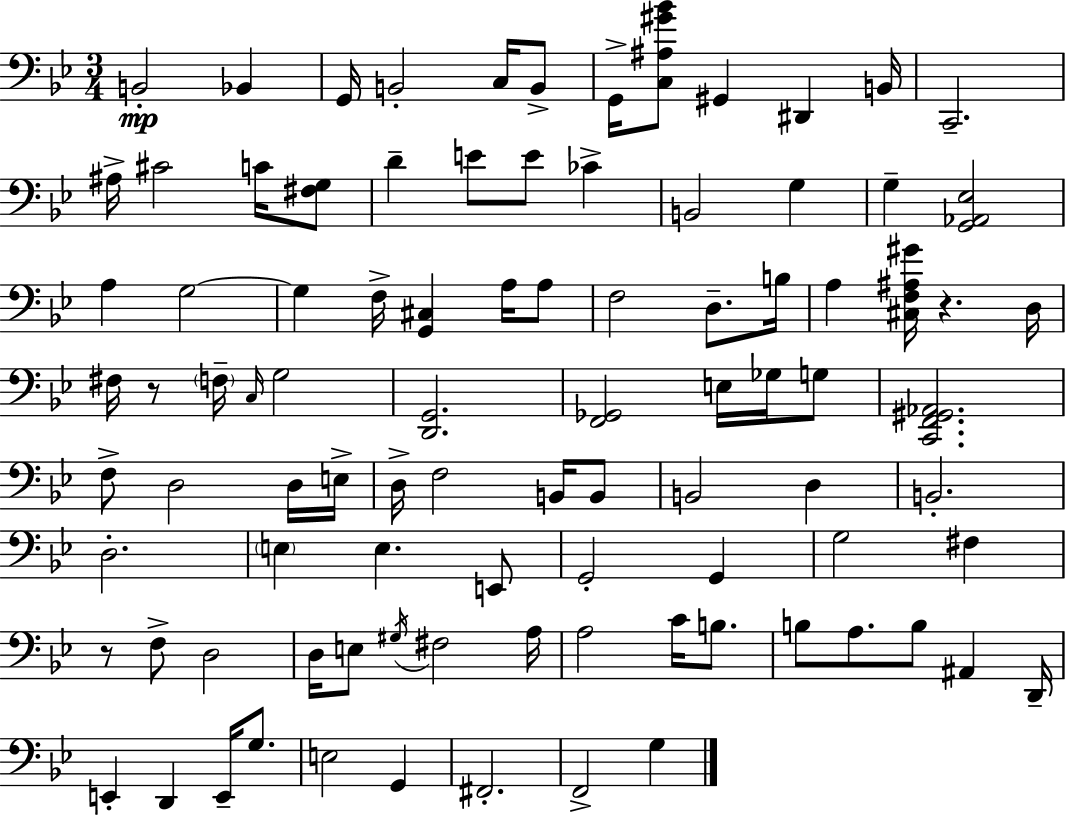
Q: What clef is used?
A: bass